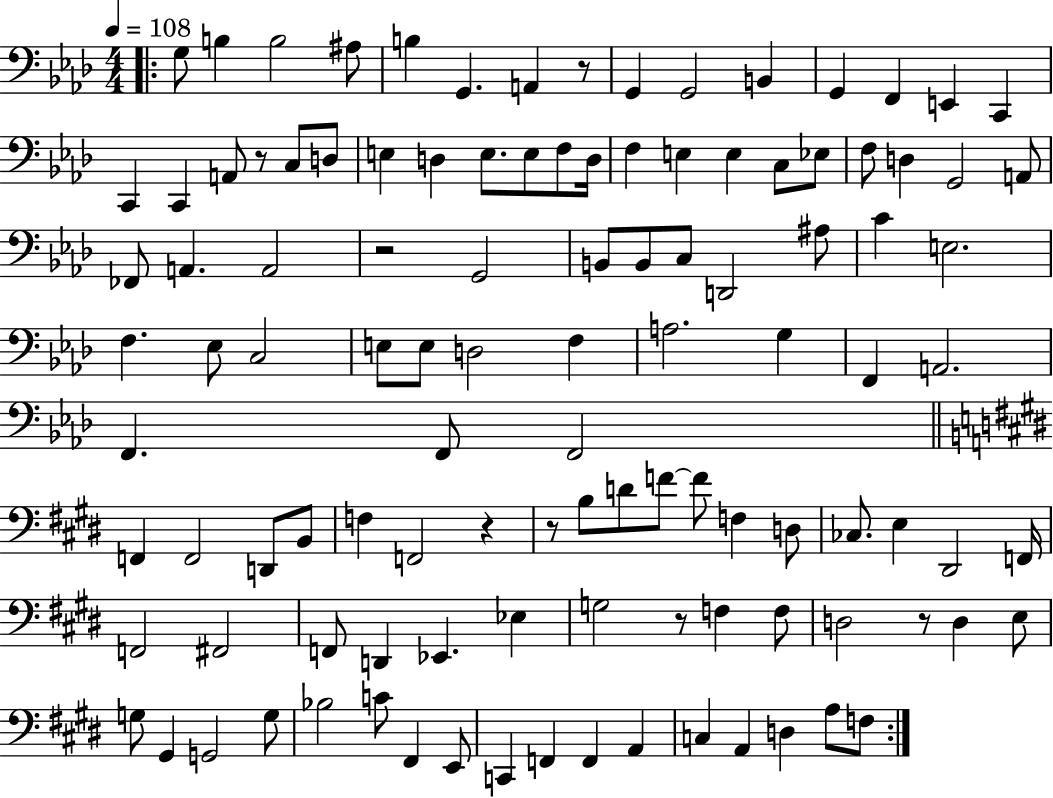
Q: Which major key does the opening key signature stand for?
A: Ab major